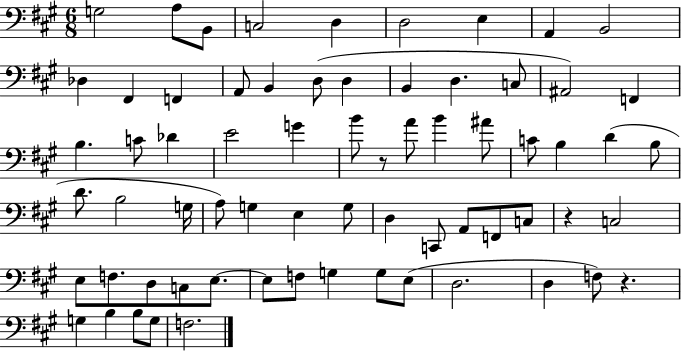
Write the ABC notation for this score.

X:1
T:
M:6/8
L:1/8
K:A clef=bass
=G,4 A, B,, | =C,4 D,2 | D,4 E,2 | A,,2 B,,4 |
_D,2 F,,2 =F,,2 | A,, B,,2 (D, D,2 | B,,2 D,3 =C, | ^A,,4) =F,,2 |
B,3 =C _D2 | E4 =G2 | B z A B2 ^A | =C B,2 (D2 B, |
D3/2 B,4 =G,/2 | A,) =G,2 E,2 =G, | D,2 =C,, A,, =F,, =C, | z2 =C,4 |
E, =F,3/2 D, =C, E,3/2- | E, =F, =G,2 =G, (E, | D,6 | D,2 =F,) z3 |
=G,2 B,2 B, =G, | =F,6 |]